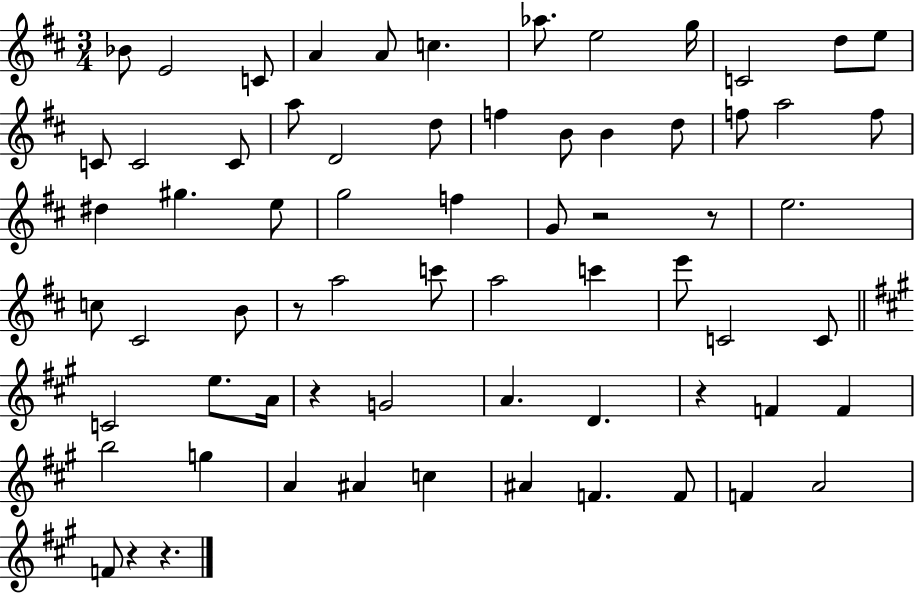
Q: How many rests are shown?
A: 7